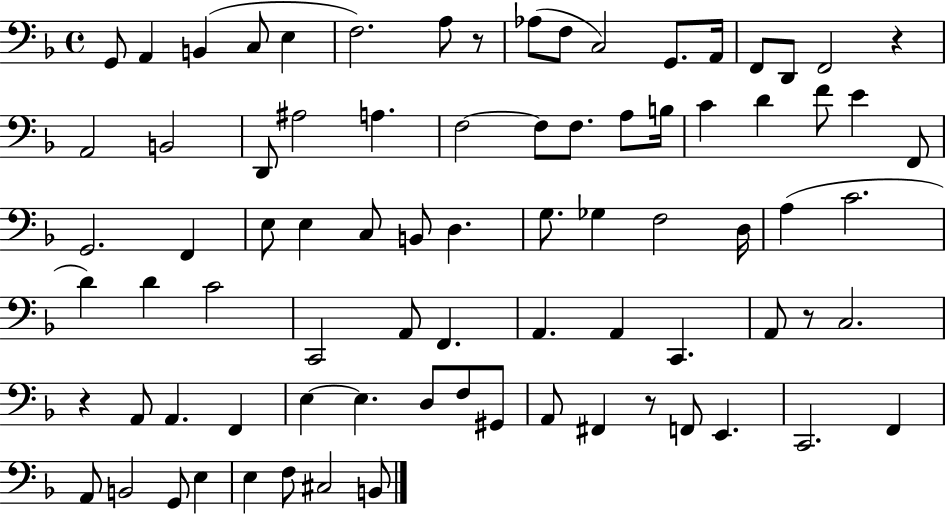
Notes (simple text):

G2/e A2/q B2/q C3/e E3/q F3/h. A3/e R/e Ab3/e F3/e C3/h G2/e. A2/s F2/e D2/e F2/h R/q A2/h B2/h D2/e A#3/h A3/q. F3/h F3/e F3/e. A3/e B3/s C4/q D4/q F4/e E4/q F2/e G2/h. F2/q E3/e E3/q C3/e B2/e D3/q. G3/e. Gb3/q F3/h D3/s A3/q C4/h. D4/q D4/q C4/h C2/h A2/e F2/q. A2/q. A2/q C2/q. A2/e R/e C3/h. R/q A2/e A2/q. F2/q E3/q E3/q. D3/e F3/e G#2/e A2/e F#2/q R/e F2/e E2/q. C2/h. F2/q A2/e B2/h G2/e E3/q E3/q F3/e C#3/h B2/e